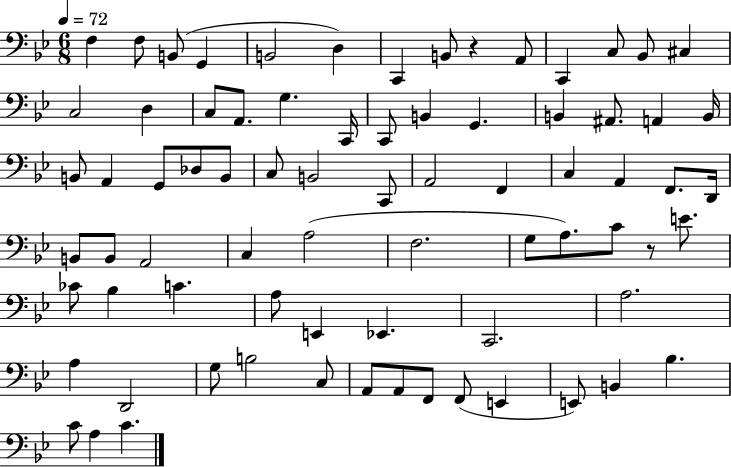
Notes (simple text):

F3/q F3/e B2/e G2/q B2/h D3/q C2/q B2/e R/q A2/e C2/q C3/e Bb2/e C#3/q C3/h D3/q C3/e A2/e. G3/q. C2/s C2/e B2/q G2/q. B2/q A#2/e. A2/q B2/s B2/e A2/q G2/e Db3/e B2/e C3/e B2/h C2/e A2/h F2/q C3/q A2/q F2/e. D2/s B2/e B2/e A2/h C3/q A3/h F3/h. G3/e A3/e. C4/e R/e E4/e. Cb4/e Bb3/q C4/q. A3/e E2/q Eb2/q. C2/h. A3/h. A3/q D2/h G3/e B3/h C3/e A2/e A2/e F2/e F2/e E2/q E2/e B2/q Bb3/q. C4/e A3/q C4/q.